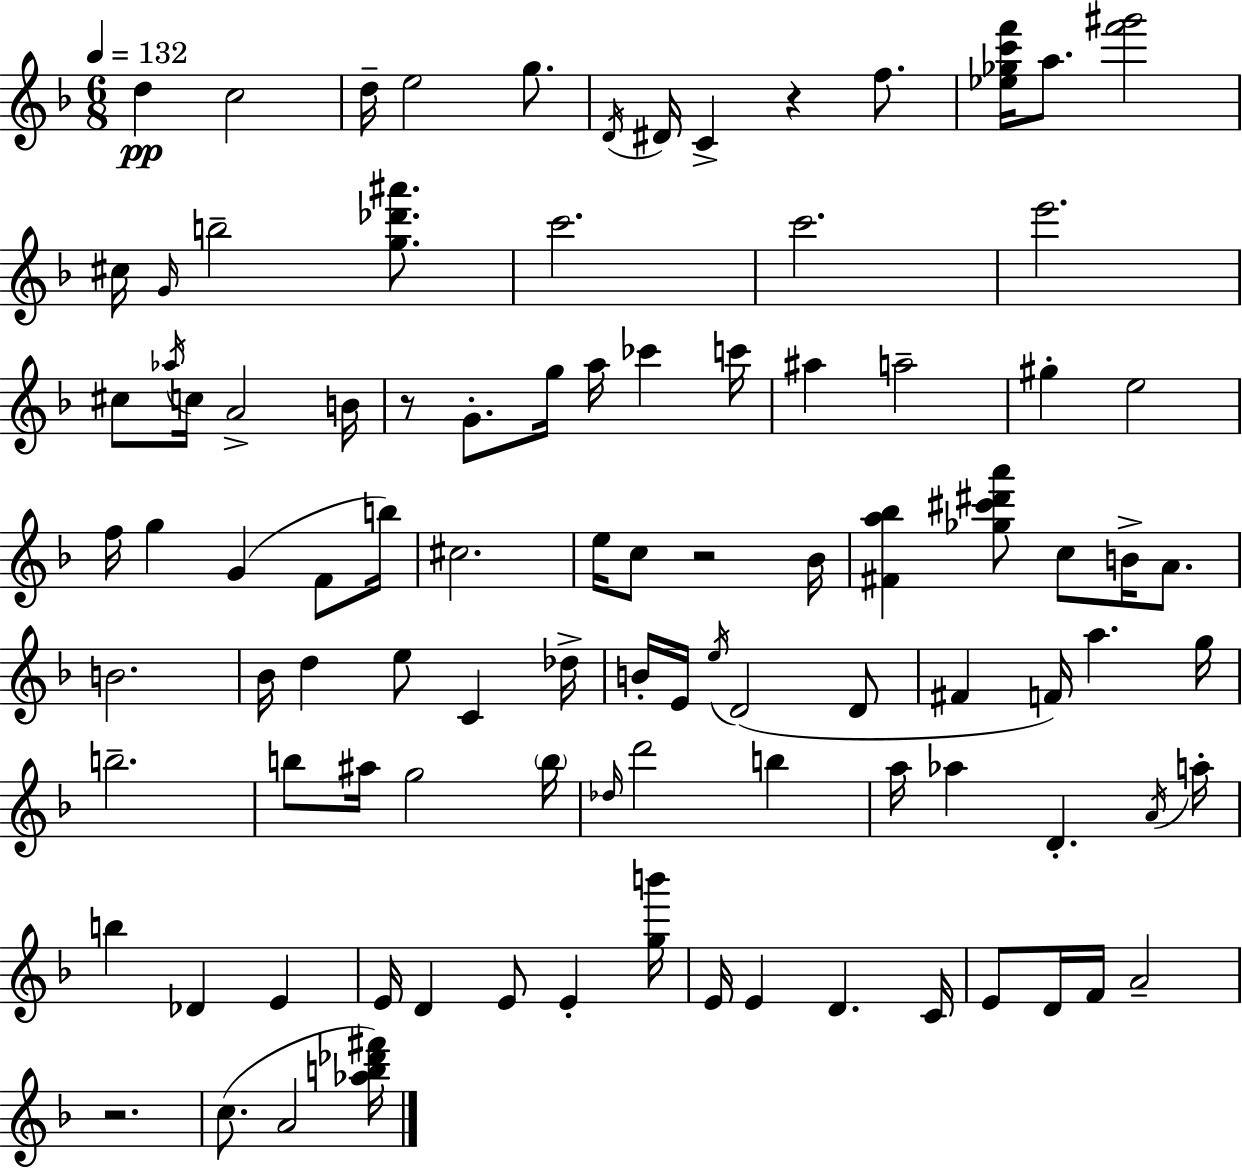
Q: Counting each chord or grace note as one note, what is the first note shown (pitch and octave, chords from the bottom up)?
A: D5